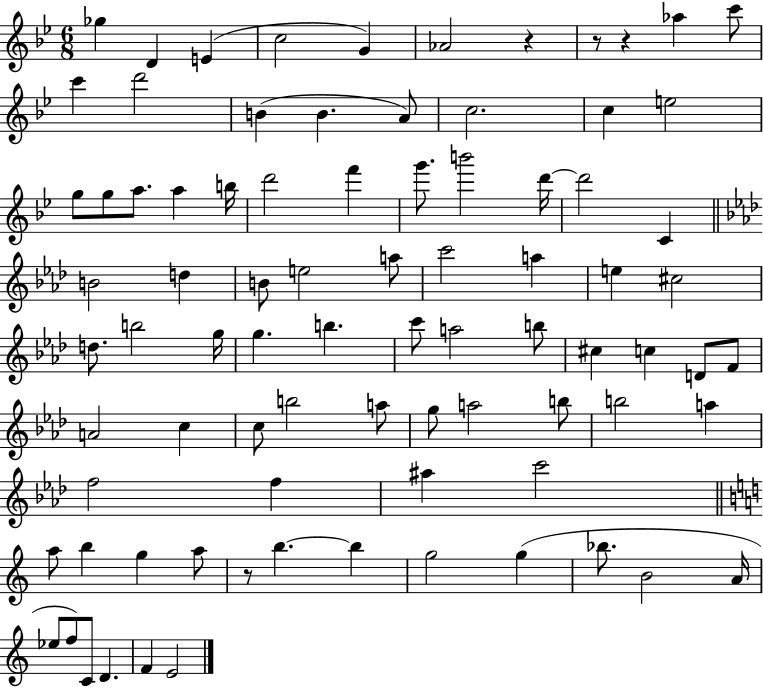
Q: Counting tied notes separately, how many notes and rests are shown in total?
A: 84